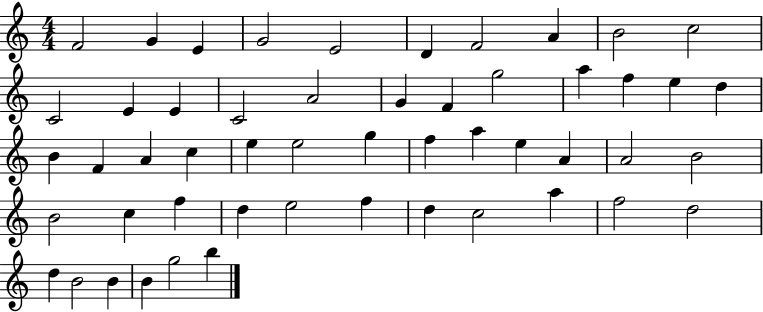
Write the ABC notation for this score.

X:1
T:
M:4/4
L:1/8
K:C
F4 G2 E2 | G4 E4 | D2 F4 A2 | B4 c4 |
C4 E2 E2 | C4 A4 | G2 F2 g4 | a2 f2 e2 d2 |
B2 F2 A2 c2 | e2 e4 g2 | f2 a2 e2 A2 | A4 B4 |
B4 c2 f2 | d2 e4 f2 | d2 c4 a2 | f4 d4 |
d2 B4 B2 | B2 g4 b2 |]